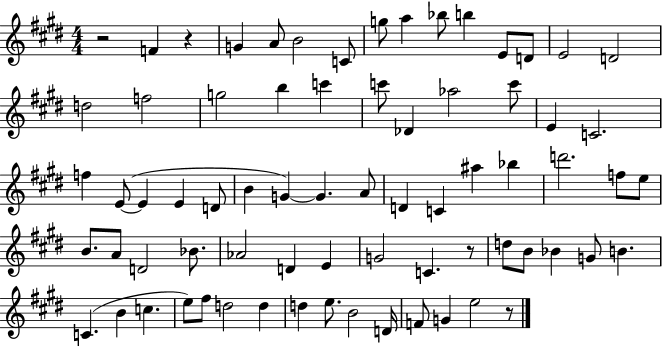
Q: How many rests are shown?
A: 4